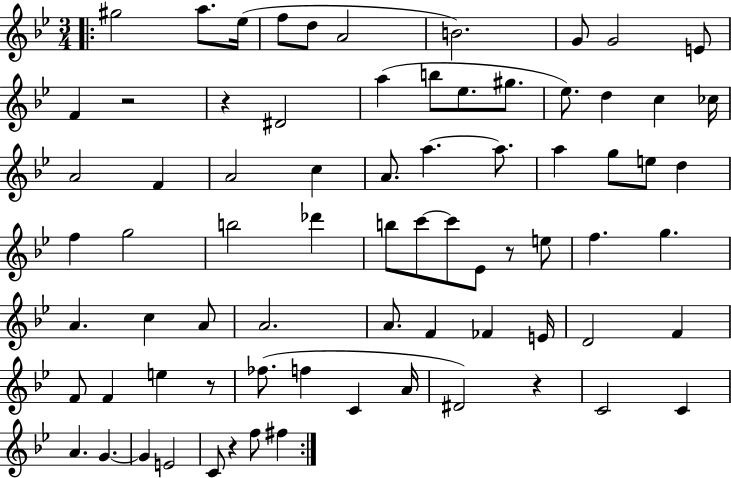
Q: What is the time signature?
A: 3/4